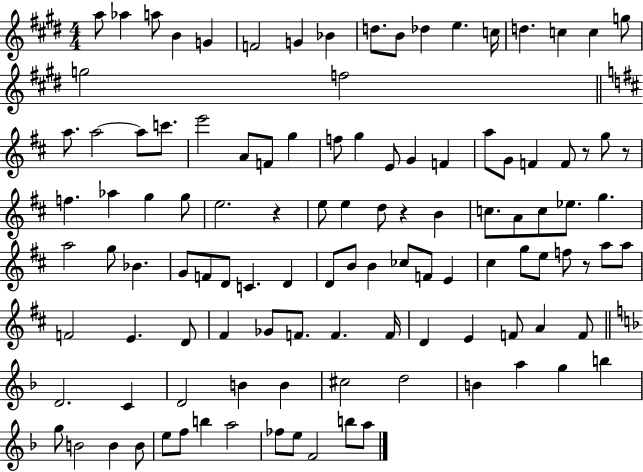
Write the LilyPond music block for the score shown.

{
  \clef treble
  \numericTimeSignature
  \time 4/4
  \key e \major
  a''8 aes''4 a''8 b'4 g'4 | f'2 g'4 bes'4 | d''8. b'8 des''4 e''4. c''16 | d''4. c''4 c''4 g''8 | \break g''2 f''2 | \bar "||" \break \key d \major a''8. a''2~ a''8 c'''8. | e'''2 a'8 f'8 g''4 | f''8 g''4 e'8 g'4 f'4 | a''8 g'8 f'4 f'8 r8 g''8 r8 | \break f''4. aes''4 g''4 g''8 | e''2. r4 | e''8 e''4 d''8 r4 b'4 | c''8. a'8 c''8 ees''8. g''4. | \break a''2 g''8 bes'4. | g'8 f'8 d'8 c'4. d'4 | d'8 b'8 b'4 ces''8 f'8 e'4 | cis''4 g''8 e''8 f''8 r8 a''8 a''8 | \break f'2 e'4. d'8 | fis'4 ges'8 f'8. f'4. f'16 | d'4 e'4 f'8 a'4 f'8 | \bar "||" \break \key d \minor d'2. c'4 | d'2 b'4 b'4 | cis''2 d''2 | b'4 a''4 g''4 b''4 | \break g''8 b'2 b'4 b'8 | e''8 f''8 b''4 a''2 | fes''8 e''8 f'2 b''8 a''8 | \bar "|."
}